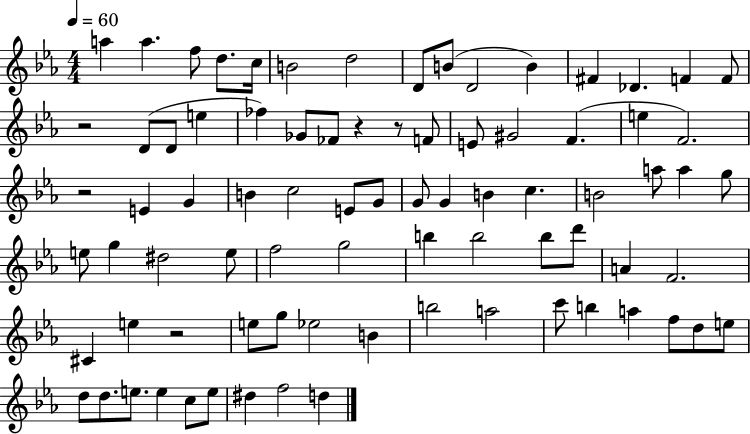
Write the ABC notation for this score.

X:1
T:
M:4/4
L:1/8
Q:1/4=60
K:Eb
=a2 =a3 f d3/2 c/2 | =B4 d4 | D (=B D4 =B2) | ^F2 _D3 =F2 =F |
z4 (D D =e2 | _f2) _G _F z2 z =F | =E ^G4 (F3 | =e2 F6) |
z4 =E2 G2 | =B2 c4 =E G | G G2 =B2 c3 | =B4 =a =a2 g |
=e g2 ^d4 =e | f4 g4 | =b2 =b4 =b d' | =A2 F6 |
^C2 =e2 z4 | =e g _e4 =B2 | =b4 =a4 | c' =b2 =a2 f d =e |
d d3/2 =e3/2 =e2 c =e | ^d2 f4 =d2 |]